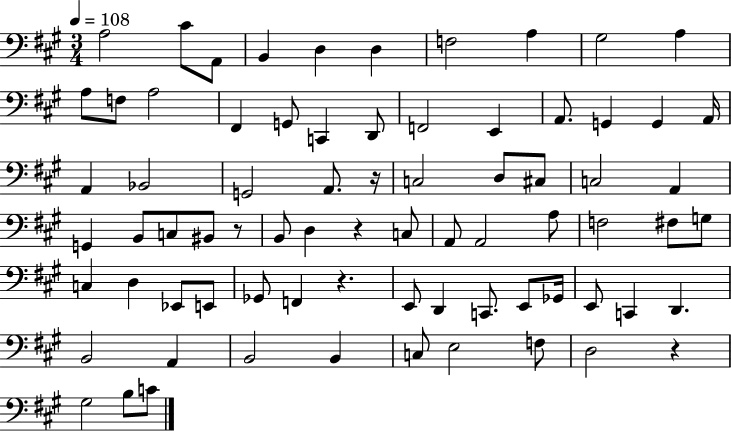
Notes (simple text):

A3/h C#4/e A2/e B2/q D3/q D3/q F3/h A3/q G#3/h A3/q A3/e F3/e A3/h F#2/q G2/e C2/q D2/e F2/h E2/q A2/e. G2/q G2/q A2/s A2/q Bb2/h G2/h A2/e. R/s C3/h D3/e C#3/e C3/h A2/q G2/q B2/e C3/e B#2/e R/e B2/e D3/q R/q C3/e A2/e A2/h A3/e F3/h F#3/e G3/e C3/q D3/q Eb2/e E2/e Gb2/e F2/q R/q. E2/e D2/q C2/e. E2/e Gb2/s E2/e C2/q D2/q. B2/h A2/q B2/h B2/q C3/e E3/h F3/e D3/h R/q G#3/h B3/e C4/e